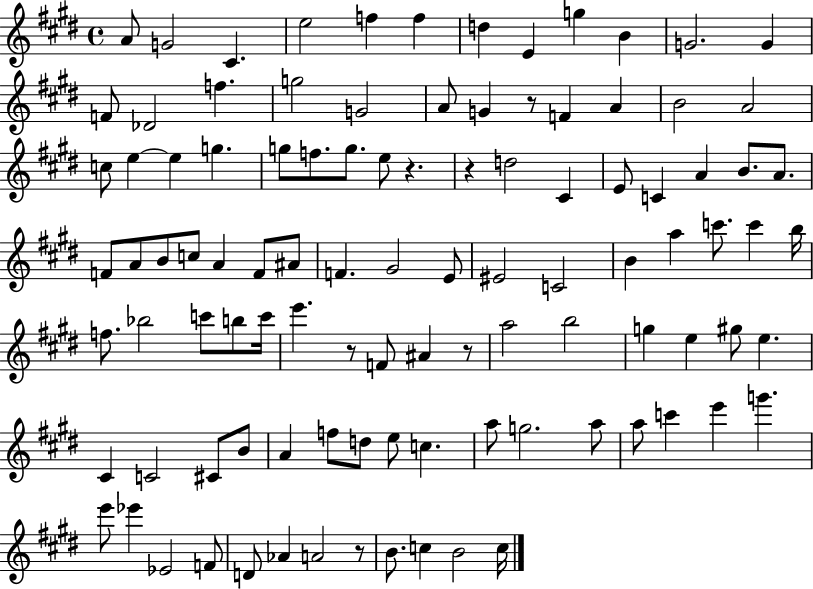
{
  \clef treble
  \time 4/4
  \defaultTimeSignature
  \key e \major
  a'8 g'2 cis'4. | e''2 f''4 f''4 | d''4 e'4 g''4 b'4 | g'2. g'4 | \break f'8 des'2 f''4. | g''2 g'2 | a'8 g'4 r8 f'4 a'4 | b'2 a'2 | \break c''8 e''4~ e''4 g''4. | g''8 f''8. g''8. e''8 r4. | r4 d''2 cis'4 | e'8 c'4 a'4 b'8. a'8. | \break f'8 a'8 b'8 c''8 a'4 f'8 ais'8 | f'4. gis'2 e'8 | eis'2 c'2 | b'4 a''4 c'''8. c'''4 b''16 | \break f''8. bes''2 c'''8 b''8 c'''16 | e'''4. r8 f'8 ais'4 r8 | a''2 b''2 | g''4 e''4 gis''8 e''4. | \break cis'4 c'2 cis'8 b'8 | a'4 f''8 d''8 e''8 c''4. | a''8 g''2. a''8 | a''8 c'''4 e'''4 g'''4. | \break e'''8 ees'''4 ees'2 f'8 | d'8 aes'4 a'2 r8 | b'8. c''4 b'2 c''16 | \bar "|."
}